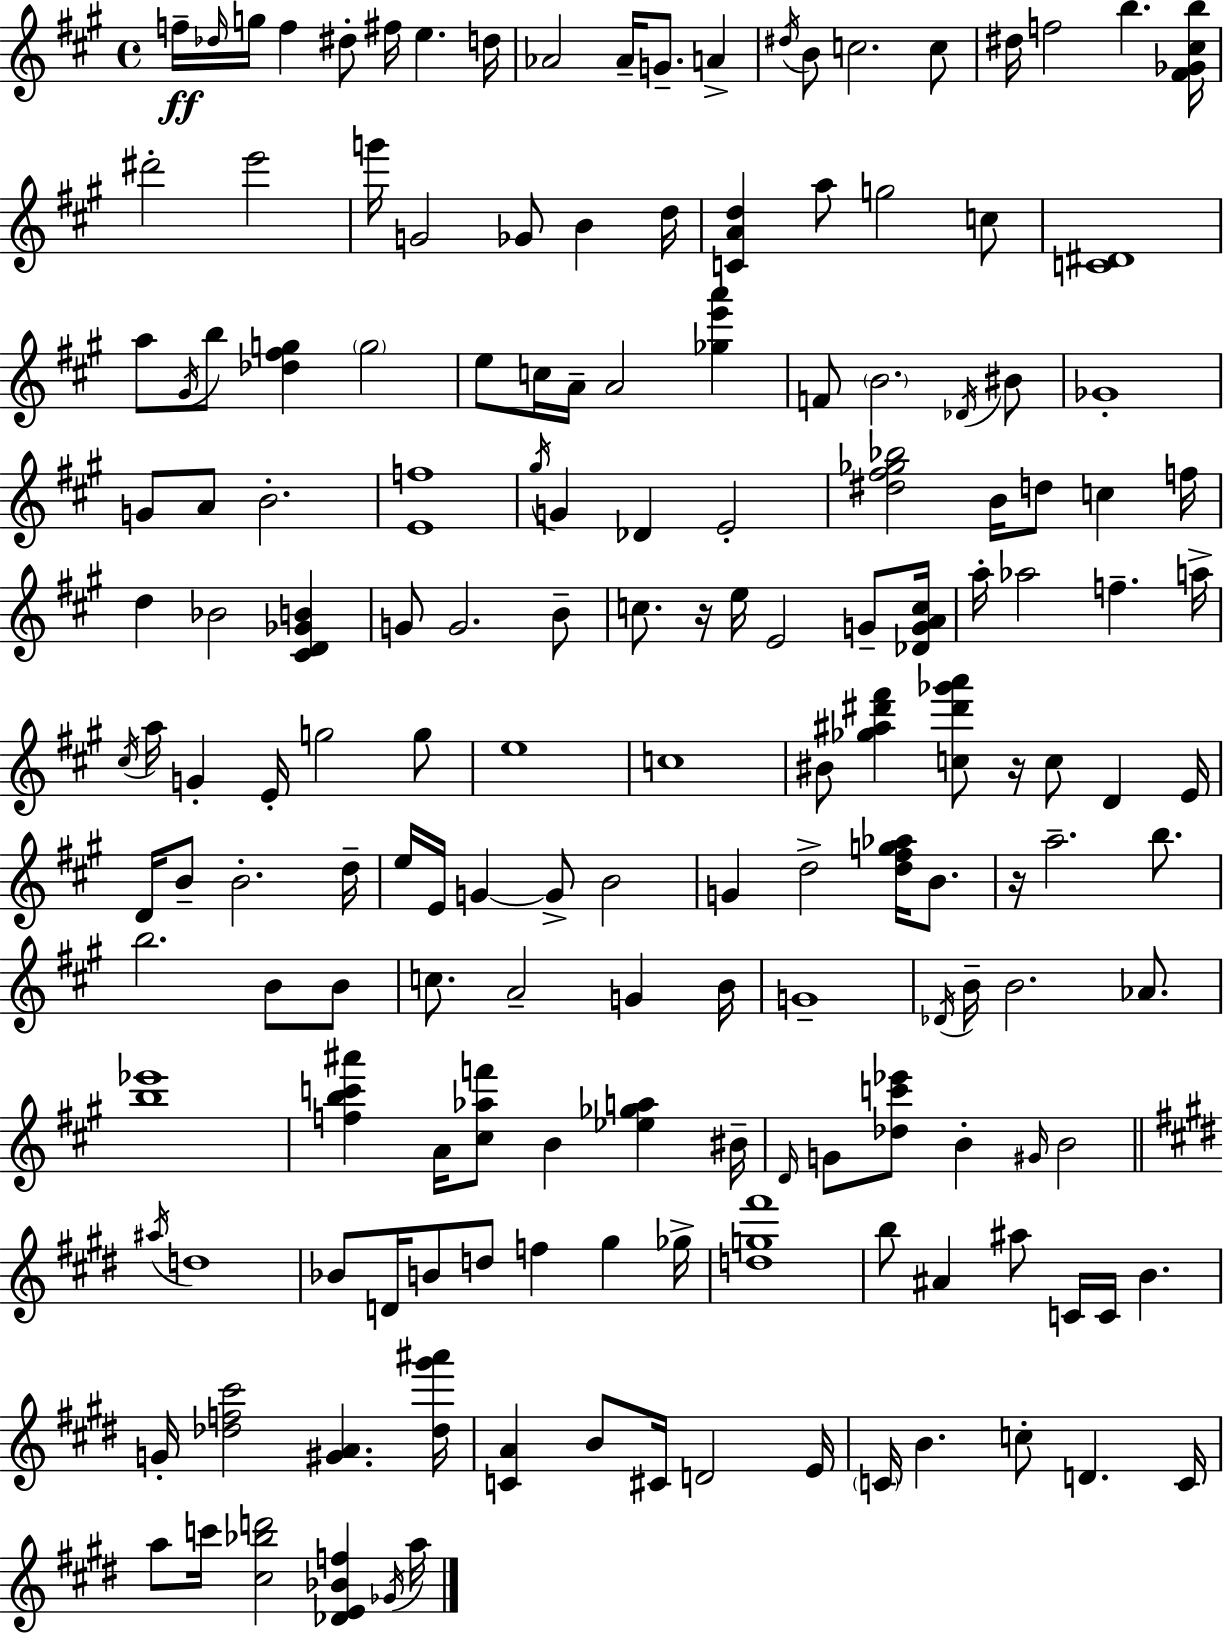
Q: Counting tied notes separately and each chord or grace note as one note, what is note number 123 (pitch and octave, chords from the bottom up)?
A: B#4